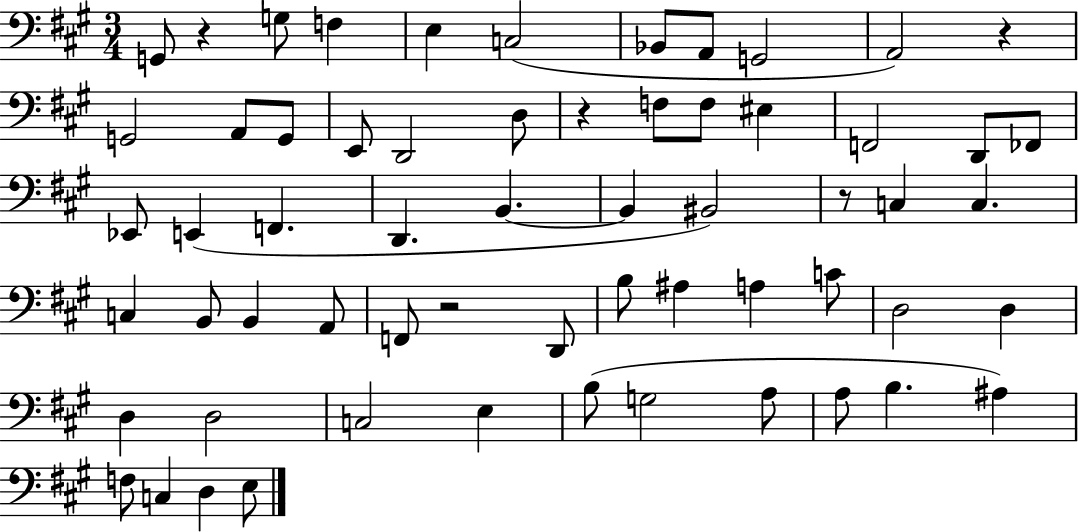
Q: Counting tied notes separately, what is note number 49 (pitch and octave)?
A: A3